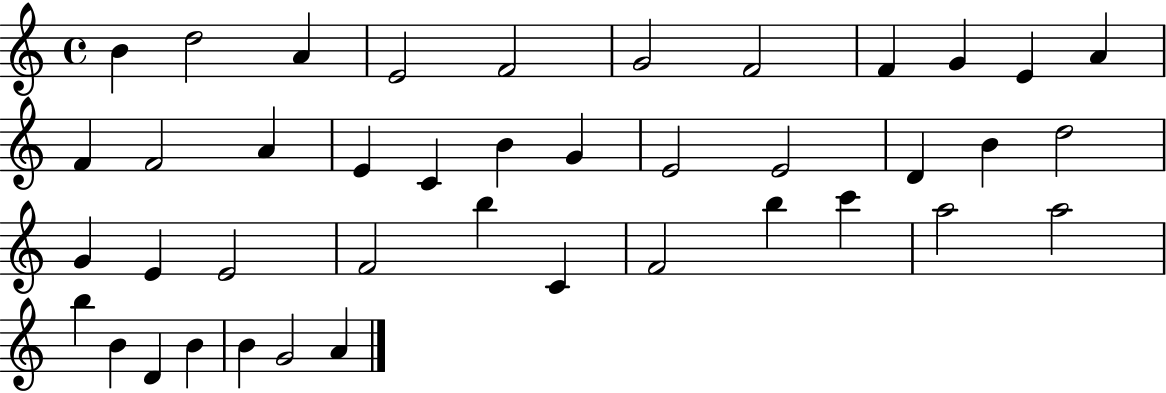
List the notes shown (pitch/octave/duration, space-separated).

B4/q D5/h A4/q E4/h F4/h G4/h F4/h F4/q G4/q E4/q A4/q F4/q F4/h A4/q E4/q C4/q B4/q G4/q E4/h E4/h D4/q B4/q D5/h G4/q E4/q E4/h F4/h B5/q C4/q F4/h B5/q C6/q A5/h A5/h B5/q B4/q D4/q B4/q B4/q G4/h A4/q